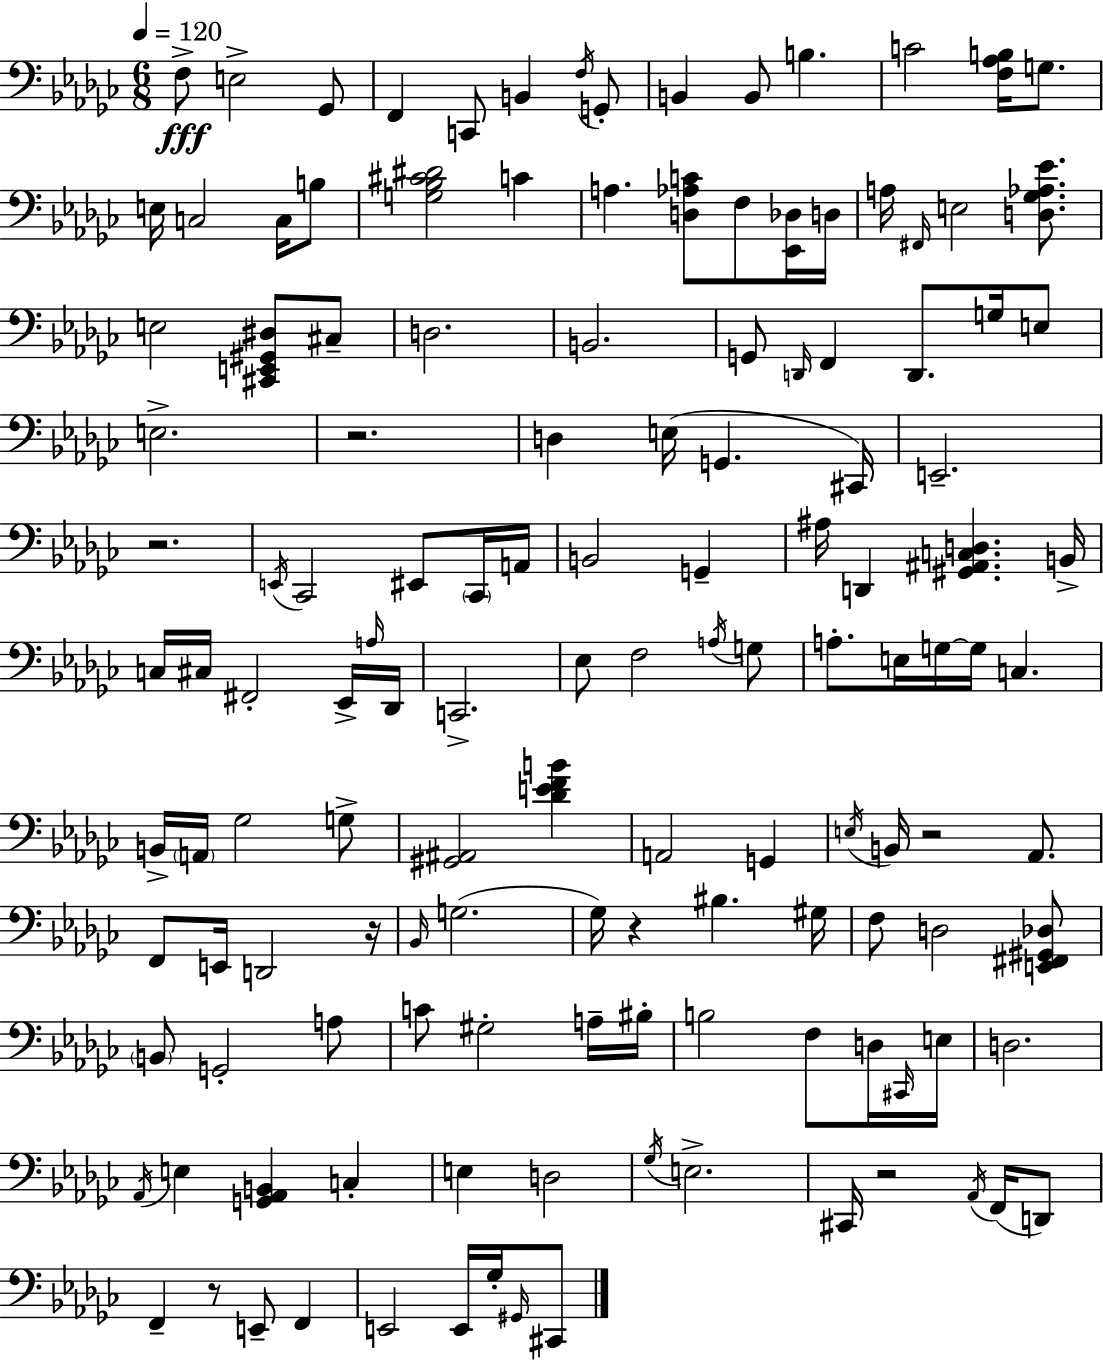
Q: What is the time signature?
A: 6/8